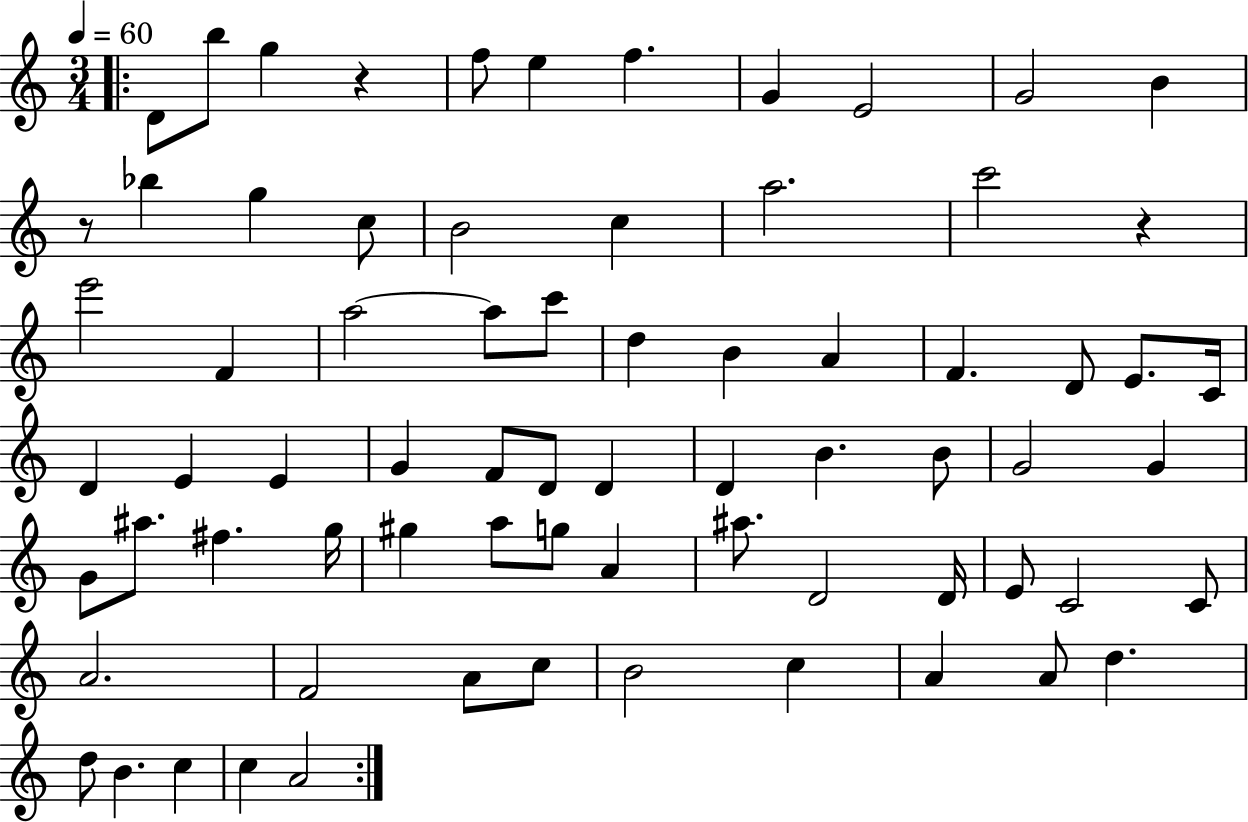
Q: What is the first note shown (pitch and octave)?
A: D4